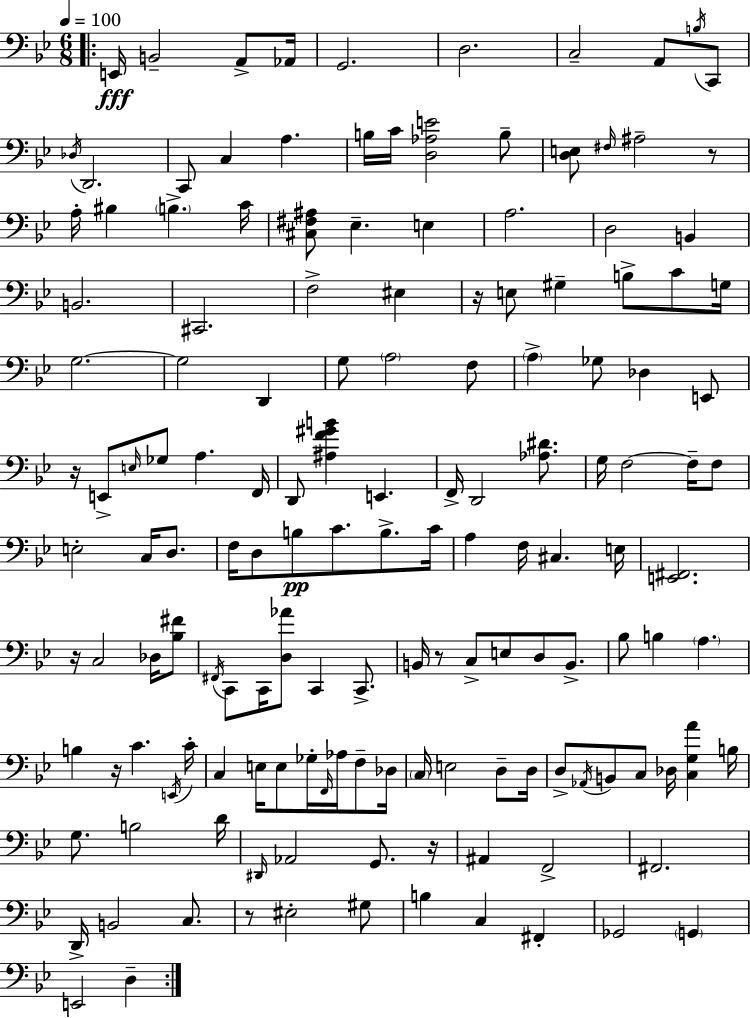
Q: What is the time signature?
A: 6/8